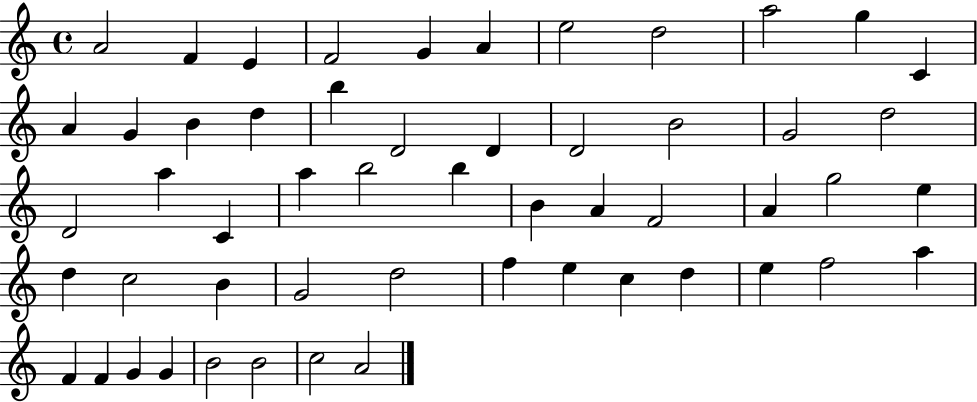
X:1
T:
M:C
L:1/8
K:C
A4 F2 E2 | F4 G2 A2 | e4 d4 | a4 g2 C2 |
A2 G2 B2 d2 | b2 D4 D2 | D4 B4 | G4 d4 |
D4 a2 C2 | a2 b4 b2 | B2 A2 F4 | A2 g4 e2 |
d2 c4 B2 | G4 d4 | f2 e2 c2 d2 | e2 f4 a2 |
F2 F2 G2 G2 | B4 B4 | c4 A4 |]